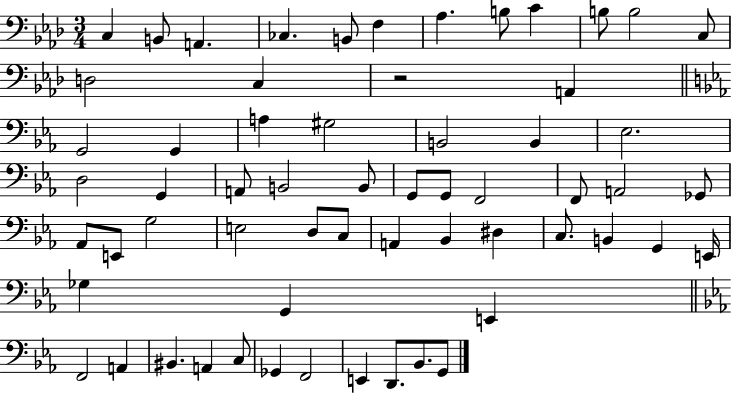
X:1
T:
M:3/4
L:1/8
K:Ab clef=bass
C,2 =B,, =A,,3 | _C,3 =B,, F,2 | A,3 =B, C2 | =B, =B,4 C, |
=D,4 C,2 | z4 =A,,2 ||
K:Cm clef=bass
G,,4 G,,2 | =A,2 ^G,4 | =B,,4 =B,,2 | E,6 |
D,4 G,,2 | =A,, =B,,4 =B,, | G,, G,, F,,4 | F,, =A,,4 _G,, |
A,, =E,, G,4 | =E,4 D, C, | =A,,2 B,,2 ^D,2 | C,3/2 =B,,2 G,,2 =E,,/2 |
_G,2 =G,,2 =E,,2 ||
K:Eb clef=bass
F,,4 =A,,2 | ^B,,3 =A,,2 C, | _G,,2 F,,4 | =E,,2 D,,3/2 B,,3/2 G,, |]